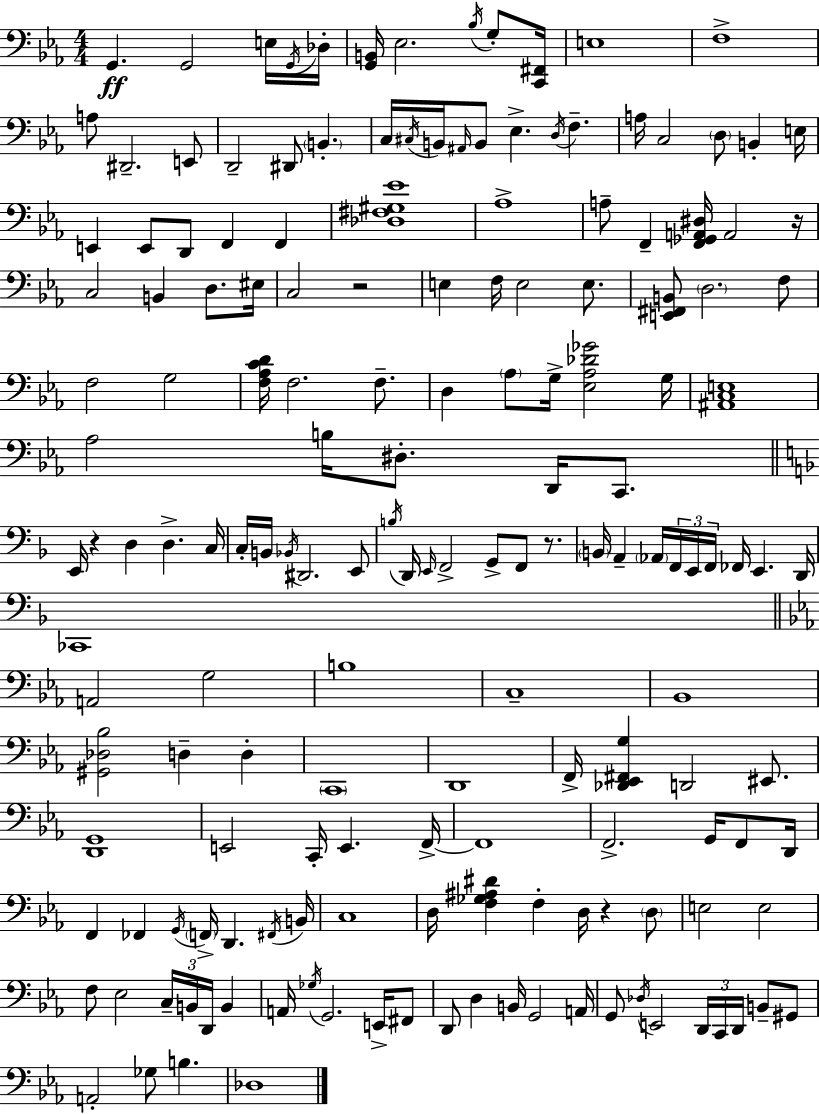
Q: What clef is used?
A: bass